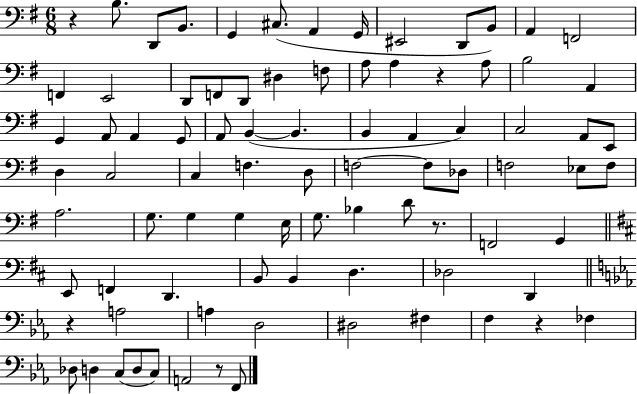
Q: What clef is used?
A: bass